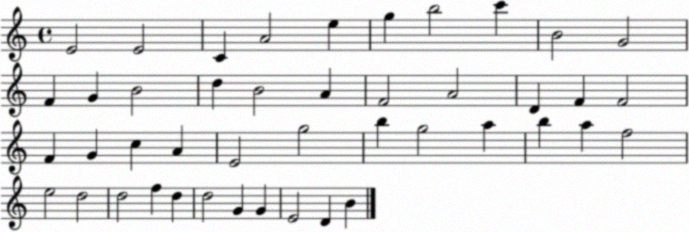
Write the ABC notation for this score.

X:1
T:
M:C
L:1/8
K:C
E4 E4 | C2 A4 e2 | g2 b4 c'2 | B4 G4 |
F2 G2 B4 | d2 B4 A2 | F4 A4 | D2 F2 F4 |
F2 G2 c2 A2 | E4 g4 | b2 g4 a2 | b2 a2 f4 |
e4 d4 | d4 f2 d2 | d4 G2 G2 | E4 D2 B2 |]